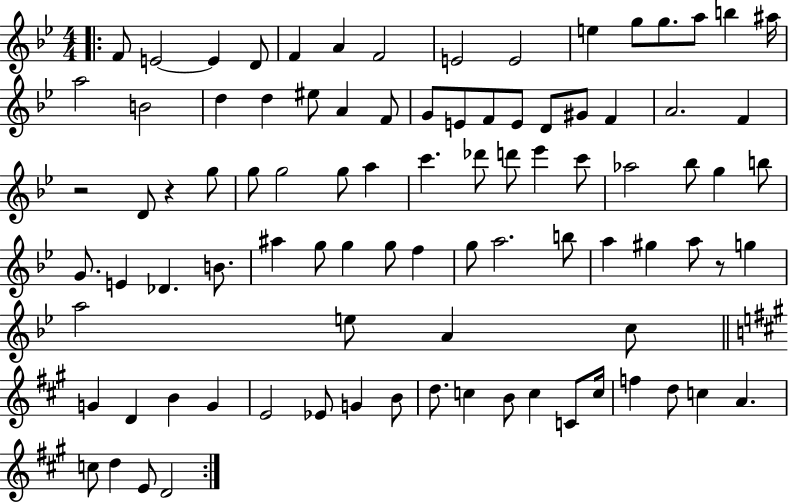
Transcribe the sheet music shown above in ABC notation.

X:1
T:
M:4/4
L:1/8
K:Bb
|: F =E4- =E2 D | F2 A2 F4 | =E4 =E4 | =e2 g g3/2 a =b2 ^a/2 |
a4 =B4 | d2 d2 ^e A2 F | G =E F =E D ^G F2 | A6 F2 |
z4 D z2 g | g g4 g a2 | c'3 _d' =d' e'2 c' | _a4 b g2 =b |
G3/2 =E2 _D3 =B3/2 | ^a2 g g2 g f2 | g a6 =b | a2 ^g2 a z =g2 |
a4 =e A2 c ||
K:A
=G2 D2 B2 =G2 | E4 _E =G2 B | d3/2 =c2 B =c2 =C =c/2 | =f2 d =c2 A3 |
=c d2 E D4 :|